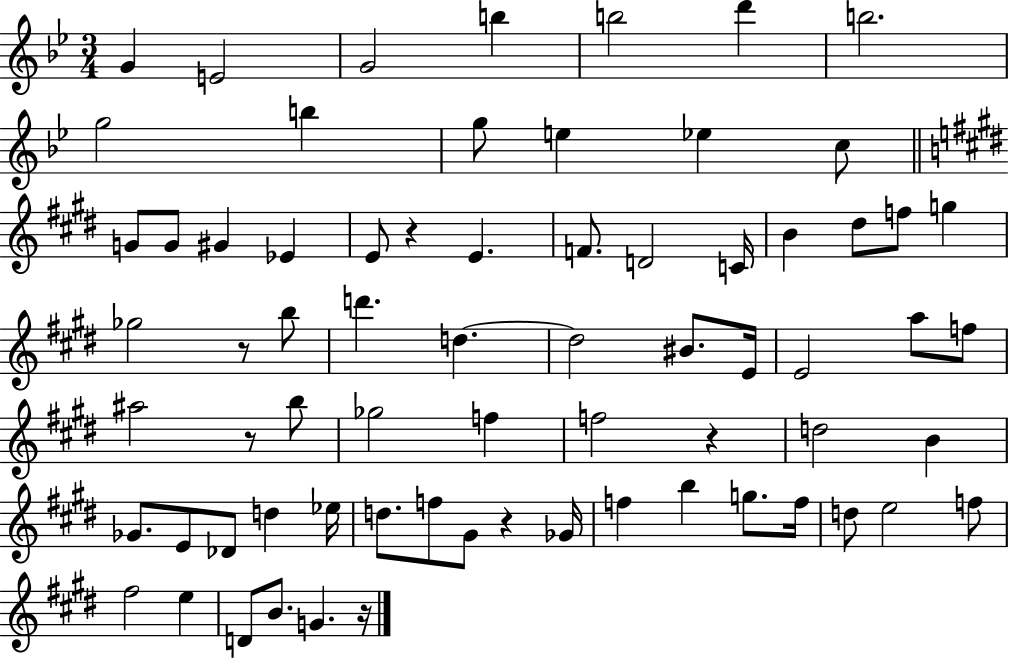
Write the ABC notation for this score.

X:1
T:
M:3/4
L:1/8
K:Bb
G2 =E4 | G4 =b2 | =b4 d'2 | =b6 |
g4 =b2 | g =e2 _e2 c ||
K:E
=G =G ^G2 _E2 | E z2 E3 | =F3/2 =D4 =C/2 | B2 d =f =g2 |
_g4 z b | =d'3 =d3- | =d4 ^B3/2 E/2 | E4 a =f |
^a4 z b | _g4 =f2 | =f4 z2 | =d4 B2 |
_G3/2 E _D =d2 _e/2 | =d3/2 =f G z2 _G/2 | =f2 b2 =g3/2 =f/2 | =d e4 =f |
f4 e2 | =D B3/2 =G3 z/2 |]